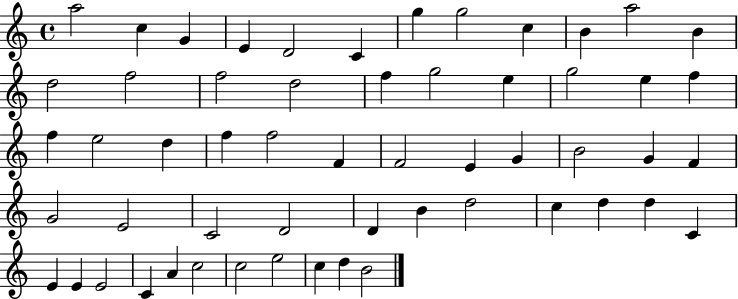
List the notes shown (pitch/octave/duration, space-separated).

A5/h C5/q G4/q E4/q D4/h C4/q G5/q G5/h C5/q B4/q A5/h B4/q D5/h F5/h F5/h D5/h F5/q G5/h E5/q G5/h E5/q F5/q F5/q E5/h D5/q F5/q F5/h F4/q F4/h E4/q G4/q B4/h G4/q F4/q G4/h E4/h C4/h D4/h D4/q B4/q D5/h C5/q D5/q D5/q C4/q E4/q E4/q E4/h C4/q A4/q C5/h C5/h E5/h C5/q D5/q B4/h